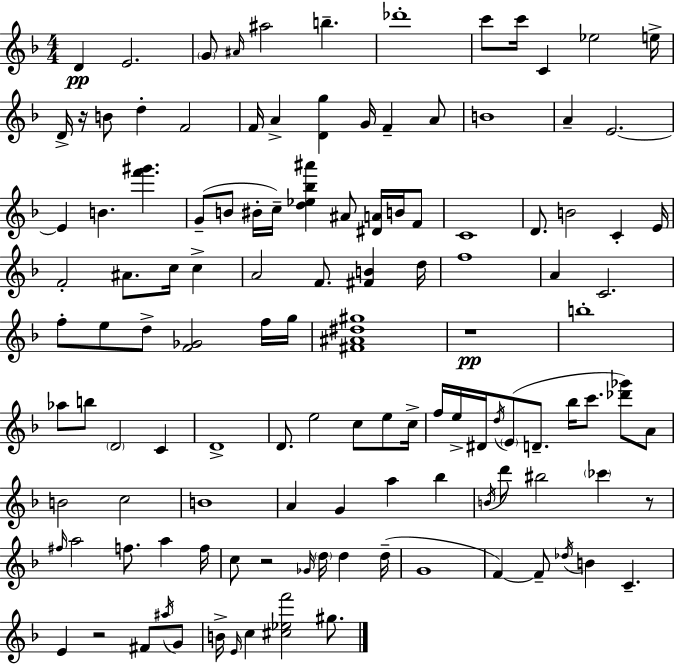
D4/q E4/h. G4/e {A#4/s} A#5/h B5/q. Db6/w C6/e C6/s C4/q Eb5/h E5/s D4/s R/s B4/e D5/q F4/h F4/s A4/q [D4,G5]/q G4/s F4/q A4/e B4/w A4/q E4/h. E4/q B4/q. [F6,G#6]/q. G4/e B4/e B#4/s C5/s [D5,Eb5,Bb5,A#6]/q A#4/e [D#4,A4]/s B4/s F4/e C4/w D4/e. B4/h C4/q E4/s F4/h A#4/e. C5/s C5/q A4/h F4/e. [F#4,B4]/q D5/s F5/w A4/q C4/h. F5/e E5/e D5/e [F4,Gb4]/h F5/s G5/s [F#4,A#4,D#5,G#5]/w R/w B5/w Ab5/e B5/e D4/h C4/q D4/w D4/e. E5/h C5/e E5/e C5/s F5/s E5/s D#4/s {D5/s} E4/e D4/e. Bb5/s C6/e. [Db6,Gb6]/e A4/e B4/h C5/h B4/w A4/q G4/q A5/q Bb5/q {B4/s} D6/e B#5/h Cb6/q R/e {F#5/s} A5/h F5/e. A5/q F5/s C5/e R/h {Gb4/s} D5/s D5/q D5/s G4/w F4/q F4/e {Db5/s} B4/q C4/q. E4/q R/h F#4/e {A#5/s} G4/e B4/s {E4/s} C5/q [C#5,Eb5,F6]/h G#5/e.